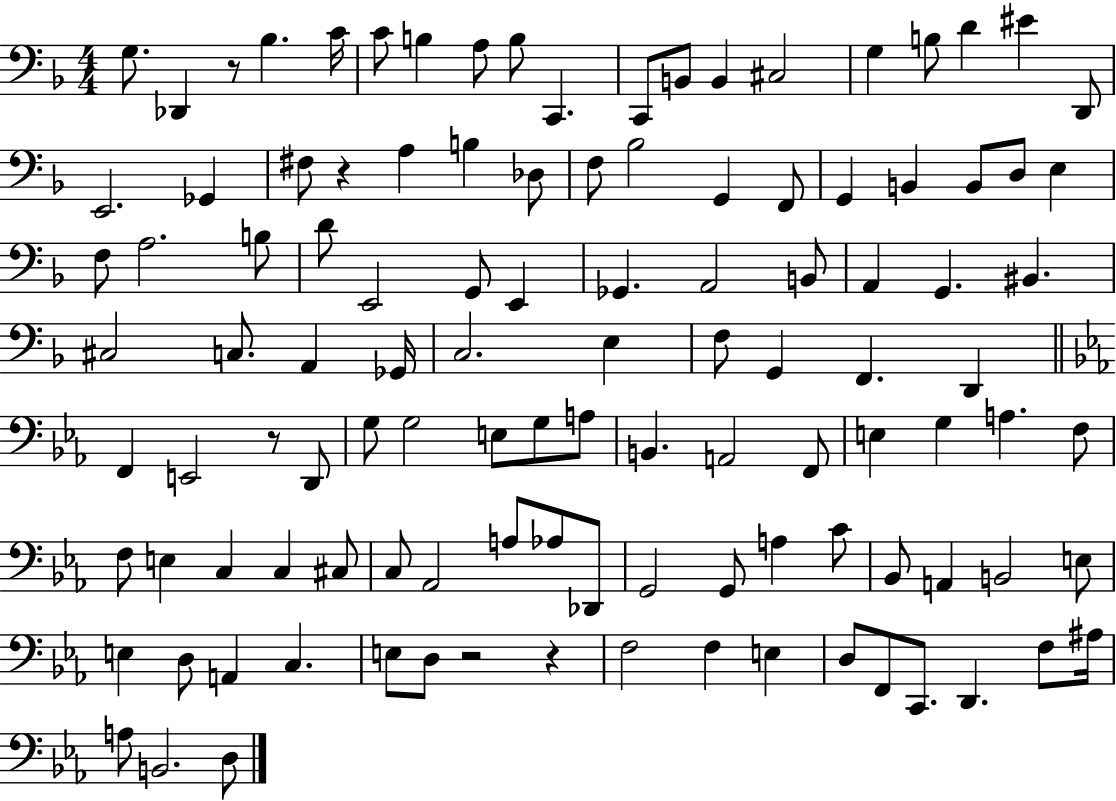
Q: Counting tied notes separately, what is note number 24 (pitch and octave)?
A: Db3